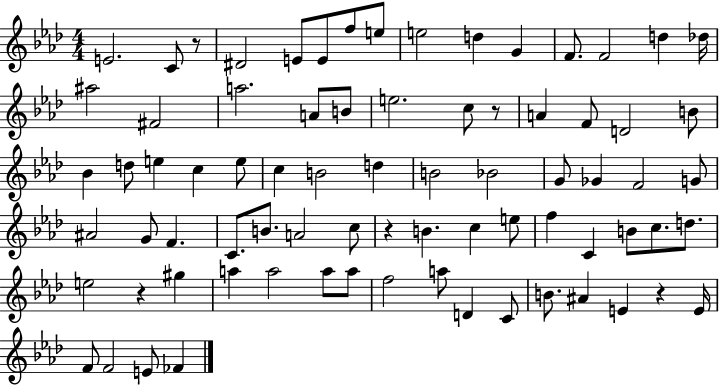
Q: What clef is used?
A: treble